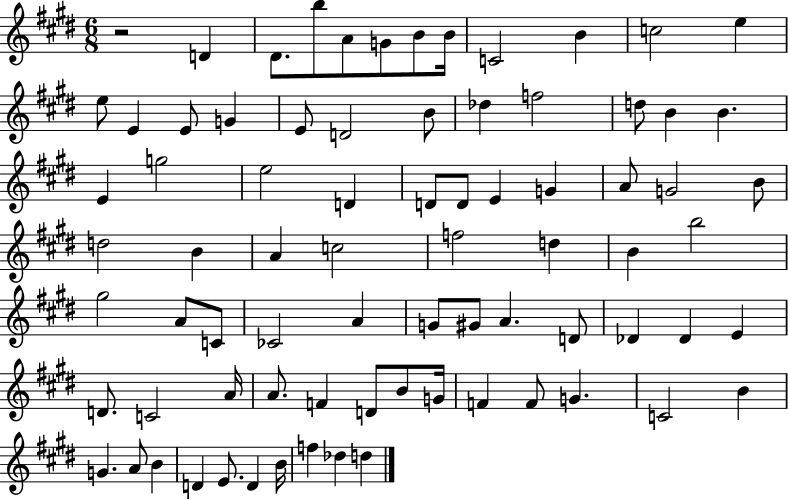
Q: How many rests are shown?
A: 1